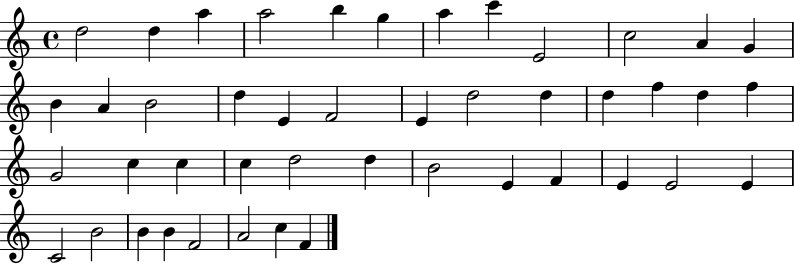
{
  \clef treble
  \time 4/4
  \defaultTimeSignature
  \key c \major
  d''2 d''4 a''4 | a''2 b''4 g''4 | a''4 c'''4 e'2 | c''2 a'4 g'4 | \break b'4 a'4 b'2 | d''4 e'4 f'2 | e'4 d''2 d''4 | d''4 f''4 d''4 f''4 | \break g'2 c''4 c''4 | c''4 d''2 d''4 | b'2 e'4 f'4 | e'4 e'2 e'4 | \break c'2 b'2 | b'4 b'4 f'2 | a'2 c''4 f'4 | \bar "|."
}